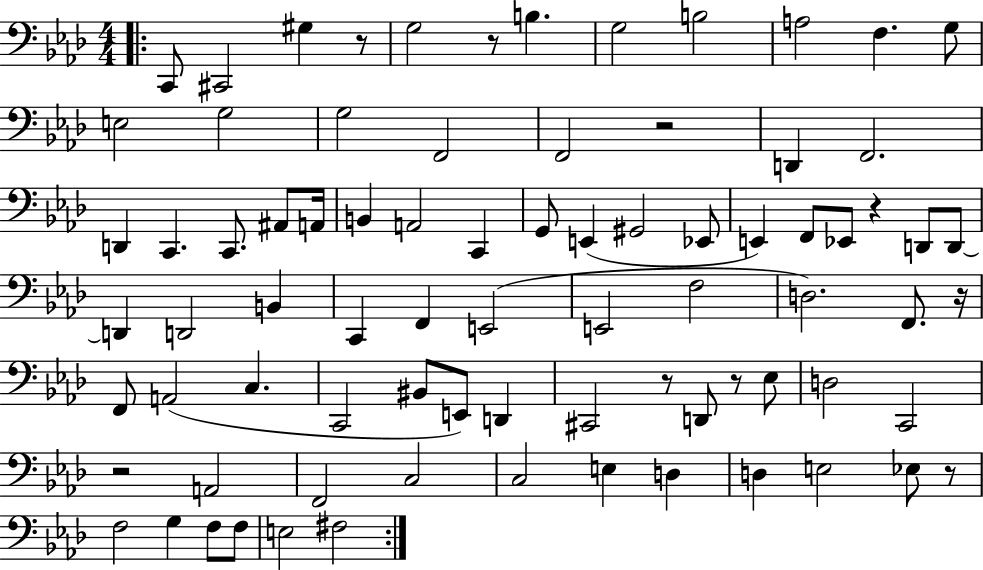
X:1
T:
M:4/4
L:1/8
K:Ab clef=bass
|: C,, ^C,,4 ^G,2 z | G,4 z =B,3 | G,4 =B,4 | =A,4 F,3 G, |
=E,4 G,4 | G,4 F,,4 | F,,4 z4 | =D,,2 F,,6 |
=D,,2 C,,3 C,,3/2 ^A,, =A,,/2 | =B,,2 =A,,4 C,,2 | G,, (=E,,2 ^G,,4 _E,, | =E,,2) F,, _E,, z2 =D,, =D,,- |
=D,,2 =D,,4 =B,,2 | C,,2 F,,2 (=E,,4 | =E,,4 F,4 | =D,6) F,,3/2 z/2 |
F,, (=A,,4 C,3 | C,,4 ^B,, =E,,) =D,,2 | ^C,,4 z =D,, z E, | =D,4 C,,4 |
z4 =A,,4 | F,,4 C,4 | C,4 =E,2 =D,2 | =D,2 =E,4 _E, z |
F,4 G,2 F, F, | =E,4 ^F,4 :|